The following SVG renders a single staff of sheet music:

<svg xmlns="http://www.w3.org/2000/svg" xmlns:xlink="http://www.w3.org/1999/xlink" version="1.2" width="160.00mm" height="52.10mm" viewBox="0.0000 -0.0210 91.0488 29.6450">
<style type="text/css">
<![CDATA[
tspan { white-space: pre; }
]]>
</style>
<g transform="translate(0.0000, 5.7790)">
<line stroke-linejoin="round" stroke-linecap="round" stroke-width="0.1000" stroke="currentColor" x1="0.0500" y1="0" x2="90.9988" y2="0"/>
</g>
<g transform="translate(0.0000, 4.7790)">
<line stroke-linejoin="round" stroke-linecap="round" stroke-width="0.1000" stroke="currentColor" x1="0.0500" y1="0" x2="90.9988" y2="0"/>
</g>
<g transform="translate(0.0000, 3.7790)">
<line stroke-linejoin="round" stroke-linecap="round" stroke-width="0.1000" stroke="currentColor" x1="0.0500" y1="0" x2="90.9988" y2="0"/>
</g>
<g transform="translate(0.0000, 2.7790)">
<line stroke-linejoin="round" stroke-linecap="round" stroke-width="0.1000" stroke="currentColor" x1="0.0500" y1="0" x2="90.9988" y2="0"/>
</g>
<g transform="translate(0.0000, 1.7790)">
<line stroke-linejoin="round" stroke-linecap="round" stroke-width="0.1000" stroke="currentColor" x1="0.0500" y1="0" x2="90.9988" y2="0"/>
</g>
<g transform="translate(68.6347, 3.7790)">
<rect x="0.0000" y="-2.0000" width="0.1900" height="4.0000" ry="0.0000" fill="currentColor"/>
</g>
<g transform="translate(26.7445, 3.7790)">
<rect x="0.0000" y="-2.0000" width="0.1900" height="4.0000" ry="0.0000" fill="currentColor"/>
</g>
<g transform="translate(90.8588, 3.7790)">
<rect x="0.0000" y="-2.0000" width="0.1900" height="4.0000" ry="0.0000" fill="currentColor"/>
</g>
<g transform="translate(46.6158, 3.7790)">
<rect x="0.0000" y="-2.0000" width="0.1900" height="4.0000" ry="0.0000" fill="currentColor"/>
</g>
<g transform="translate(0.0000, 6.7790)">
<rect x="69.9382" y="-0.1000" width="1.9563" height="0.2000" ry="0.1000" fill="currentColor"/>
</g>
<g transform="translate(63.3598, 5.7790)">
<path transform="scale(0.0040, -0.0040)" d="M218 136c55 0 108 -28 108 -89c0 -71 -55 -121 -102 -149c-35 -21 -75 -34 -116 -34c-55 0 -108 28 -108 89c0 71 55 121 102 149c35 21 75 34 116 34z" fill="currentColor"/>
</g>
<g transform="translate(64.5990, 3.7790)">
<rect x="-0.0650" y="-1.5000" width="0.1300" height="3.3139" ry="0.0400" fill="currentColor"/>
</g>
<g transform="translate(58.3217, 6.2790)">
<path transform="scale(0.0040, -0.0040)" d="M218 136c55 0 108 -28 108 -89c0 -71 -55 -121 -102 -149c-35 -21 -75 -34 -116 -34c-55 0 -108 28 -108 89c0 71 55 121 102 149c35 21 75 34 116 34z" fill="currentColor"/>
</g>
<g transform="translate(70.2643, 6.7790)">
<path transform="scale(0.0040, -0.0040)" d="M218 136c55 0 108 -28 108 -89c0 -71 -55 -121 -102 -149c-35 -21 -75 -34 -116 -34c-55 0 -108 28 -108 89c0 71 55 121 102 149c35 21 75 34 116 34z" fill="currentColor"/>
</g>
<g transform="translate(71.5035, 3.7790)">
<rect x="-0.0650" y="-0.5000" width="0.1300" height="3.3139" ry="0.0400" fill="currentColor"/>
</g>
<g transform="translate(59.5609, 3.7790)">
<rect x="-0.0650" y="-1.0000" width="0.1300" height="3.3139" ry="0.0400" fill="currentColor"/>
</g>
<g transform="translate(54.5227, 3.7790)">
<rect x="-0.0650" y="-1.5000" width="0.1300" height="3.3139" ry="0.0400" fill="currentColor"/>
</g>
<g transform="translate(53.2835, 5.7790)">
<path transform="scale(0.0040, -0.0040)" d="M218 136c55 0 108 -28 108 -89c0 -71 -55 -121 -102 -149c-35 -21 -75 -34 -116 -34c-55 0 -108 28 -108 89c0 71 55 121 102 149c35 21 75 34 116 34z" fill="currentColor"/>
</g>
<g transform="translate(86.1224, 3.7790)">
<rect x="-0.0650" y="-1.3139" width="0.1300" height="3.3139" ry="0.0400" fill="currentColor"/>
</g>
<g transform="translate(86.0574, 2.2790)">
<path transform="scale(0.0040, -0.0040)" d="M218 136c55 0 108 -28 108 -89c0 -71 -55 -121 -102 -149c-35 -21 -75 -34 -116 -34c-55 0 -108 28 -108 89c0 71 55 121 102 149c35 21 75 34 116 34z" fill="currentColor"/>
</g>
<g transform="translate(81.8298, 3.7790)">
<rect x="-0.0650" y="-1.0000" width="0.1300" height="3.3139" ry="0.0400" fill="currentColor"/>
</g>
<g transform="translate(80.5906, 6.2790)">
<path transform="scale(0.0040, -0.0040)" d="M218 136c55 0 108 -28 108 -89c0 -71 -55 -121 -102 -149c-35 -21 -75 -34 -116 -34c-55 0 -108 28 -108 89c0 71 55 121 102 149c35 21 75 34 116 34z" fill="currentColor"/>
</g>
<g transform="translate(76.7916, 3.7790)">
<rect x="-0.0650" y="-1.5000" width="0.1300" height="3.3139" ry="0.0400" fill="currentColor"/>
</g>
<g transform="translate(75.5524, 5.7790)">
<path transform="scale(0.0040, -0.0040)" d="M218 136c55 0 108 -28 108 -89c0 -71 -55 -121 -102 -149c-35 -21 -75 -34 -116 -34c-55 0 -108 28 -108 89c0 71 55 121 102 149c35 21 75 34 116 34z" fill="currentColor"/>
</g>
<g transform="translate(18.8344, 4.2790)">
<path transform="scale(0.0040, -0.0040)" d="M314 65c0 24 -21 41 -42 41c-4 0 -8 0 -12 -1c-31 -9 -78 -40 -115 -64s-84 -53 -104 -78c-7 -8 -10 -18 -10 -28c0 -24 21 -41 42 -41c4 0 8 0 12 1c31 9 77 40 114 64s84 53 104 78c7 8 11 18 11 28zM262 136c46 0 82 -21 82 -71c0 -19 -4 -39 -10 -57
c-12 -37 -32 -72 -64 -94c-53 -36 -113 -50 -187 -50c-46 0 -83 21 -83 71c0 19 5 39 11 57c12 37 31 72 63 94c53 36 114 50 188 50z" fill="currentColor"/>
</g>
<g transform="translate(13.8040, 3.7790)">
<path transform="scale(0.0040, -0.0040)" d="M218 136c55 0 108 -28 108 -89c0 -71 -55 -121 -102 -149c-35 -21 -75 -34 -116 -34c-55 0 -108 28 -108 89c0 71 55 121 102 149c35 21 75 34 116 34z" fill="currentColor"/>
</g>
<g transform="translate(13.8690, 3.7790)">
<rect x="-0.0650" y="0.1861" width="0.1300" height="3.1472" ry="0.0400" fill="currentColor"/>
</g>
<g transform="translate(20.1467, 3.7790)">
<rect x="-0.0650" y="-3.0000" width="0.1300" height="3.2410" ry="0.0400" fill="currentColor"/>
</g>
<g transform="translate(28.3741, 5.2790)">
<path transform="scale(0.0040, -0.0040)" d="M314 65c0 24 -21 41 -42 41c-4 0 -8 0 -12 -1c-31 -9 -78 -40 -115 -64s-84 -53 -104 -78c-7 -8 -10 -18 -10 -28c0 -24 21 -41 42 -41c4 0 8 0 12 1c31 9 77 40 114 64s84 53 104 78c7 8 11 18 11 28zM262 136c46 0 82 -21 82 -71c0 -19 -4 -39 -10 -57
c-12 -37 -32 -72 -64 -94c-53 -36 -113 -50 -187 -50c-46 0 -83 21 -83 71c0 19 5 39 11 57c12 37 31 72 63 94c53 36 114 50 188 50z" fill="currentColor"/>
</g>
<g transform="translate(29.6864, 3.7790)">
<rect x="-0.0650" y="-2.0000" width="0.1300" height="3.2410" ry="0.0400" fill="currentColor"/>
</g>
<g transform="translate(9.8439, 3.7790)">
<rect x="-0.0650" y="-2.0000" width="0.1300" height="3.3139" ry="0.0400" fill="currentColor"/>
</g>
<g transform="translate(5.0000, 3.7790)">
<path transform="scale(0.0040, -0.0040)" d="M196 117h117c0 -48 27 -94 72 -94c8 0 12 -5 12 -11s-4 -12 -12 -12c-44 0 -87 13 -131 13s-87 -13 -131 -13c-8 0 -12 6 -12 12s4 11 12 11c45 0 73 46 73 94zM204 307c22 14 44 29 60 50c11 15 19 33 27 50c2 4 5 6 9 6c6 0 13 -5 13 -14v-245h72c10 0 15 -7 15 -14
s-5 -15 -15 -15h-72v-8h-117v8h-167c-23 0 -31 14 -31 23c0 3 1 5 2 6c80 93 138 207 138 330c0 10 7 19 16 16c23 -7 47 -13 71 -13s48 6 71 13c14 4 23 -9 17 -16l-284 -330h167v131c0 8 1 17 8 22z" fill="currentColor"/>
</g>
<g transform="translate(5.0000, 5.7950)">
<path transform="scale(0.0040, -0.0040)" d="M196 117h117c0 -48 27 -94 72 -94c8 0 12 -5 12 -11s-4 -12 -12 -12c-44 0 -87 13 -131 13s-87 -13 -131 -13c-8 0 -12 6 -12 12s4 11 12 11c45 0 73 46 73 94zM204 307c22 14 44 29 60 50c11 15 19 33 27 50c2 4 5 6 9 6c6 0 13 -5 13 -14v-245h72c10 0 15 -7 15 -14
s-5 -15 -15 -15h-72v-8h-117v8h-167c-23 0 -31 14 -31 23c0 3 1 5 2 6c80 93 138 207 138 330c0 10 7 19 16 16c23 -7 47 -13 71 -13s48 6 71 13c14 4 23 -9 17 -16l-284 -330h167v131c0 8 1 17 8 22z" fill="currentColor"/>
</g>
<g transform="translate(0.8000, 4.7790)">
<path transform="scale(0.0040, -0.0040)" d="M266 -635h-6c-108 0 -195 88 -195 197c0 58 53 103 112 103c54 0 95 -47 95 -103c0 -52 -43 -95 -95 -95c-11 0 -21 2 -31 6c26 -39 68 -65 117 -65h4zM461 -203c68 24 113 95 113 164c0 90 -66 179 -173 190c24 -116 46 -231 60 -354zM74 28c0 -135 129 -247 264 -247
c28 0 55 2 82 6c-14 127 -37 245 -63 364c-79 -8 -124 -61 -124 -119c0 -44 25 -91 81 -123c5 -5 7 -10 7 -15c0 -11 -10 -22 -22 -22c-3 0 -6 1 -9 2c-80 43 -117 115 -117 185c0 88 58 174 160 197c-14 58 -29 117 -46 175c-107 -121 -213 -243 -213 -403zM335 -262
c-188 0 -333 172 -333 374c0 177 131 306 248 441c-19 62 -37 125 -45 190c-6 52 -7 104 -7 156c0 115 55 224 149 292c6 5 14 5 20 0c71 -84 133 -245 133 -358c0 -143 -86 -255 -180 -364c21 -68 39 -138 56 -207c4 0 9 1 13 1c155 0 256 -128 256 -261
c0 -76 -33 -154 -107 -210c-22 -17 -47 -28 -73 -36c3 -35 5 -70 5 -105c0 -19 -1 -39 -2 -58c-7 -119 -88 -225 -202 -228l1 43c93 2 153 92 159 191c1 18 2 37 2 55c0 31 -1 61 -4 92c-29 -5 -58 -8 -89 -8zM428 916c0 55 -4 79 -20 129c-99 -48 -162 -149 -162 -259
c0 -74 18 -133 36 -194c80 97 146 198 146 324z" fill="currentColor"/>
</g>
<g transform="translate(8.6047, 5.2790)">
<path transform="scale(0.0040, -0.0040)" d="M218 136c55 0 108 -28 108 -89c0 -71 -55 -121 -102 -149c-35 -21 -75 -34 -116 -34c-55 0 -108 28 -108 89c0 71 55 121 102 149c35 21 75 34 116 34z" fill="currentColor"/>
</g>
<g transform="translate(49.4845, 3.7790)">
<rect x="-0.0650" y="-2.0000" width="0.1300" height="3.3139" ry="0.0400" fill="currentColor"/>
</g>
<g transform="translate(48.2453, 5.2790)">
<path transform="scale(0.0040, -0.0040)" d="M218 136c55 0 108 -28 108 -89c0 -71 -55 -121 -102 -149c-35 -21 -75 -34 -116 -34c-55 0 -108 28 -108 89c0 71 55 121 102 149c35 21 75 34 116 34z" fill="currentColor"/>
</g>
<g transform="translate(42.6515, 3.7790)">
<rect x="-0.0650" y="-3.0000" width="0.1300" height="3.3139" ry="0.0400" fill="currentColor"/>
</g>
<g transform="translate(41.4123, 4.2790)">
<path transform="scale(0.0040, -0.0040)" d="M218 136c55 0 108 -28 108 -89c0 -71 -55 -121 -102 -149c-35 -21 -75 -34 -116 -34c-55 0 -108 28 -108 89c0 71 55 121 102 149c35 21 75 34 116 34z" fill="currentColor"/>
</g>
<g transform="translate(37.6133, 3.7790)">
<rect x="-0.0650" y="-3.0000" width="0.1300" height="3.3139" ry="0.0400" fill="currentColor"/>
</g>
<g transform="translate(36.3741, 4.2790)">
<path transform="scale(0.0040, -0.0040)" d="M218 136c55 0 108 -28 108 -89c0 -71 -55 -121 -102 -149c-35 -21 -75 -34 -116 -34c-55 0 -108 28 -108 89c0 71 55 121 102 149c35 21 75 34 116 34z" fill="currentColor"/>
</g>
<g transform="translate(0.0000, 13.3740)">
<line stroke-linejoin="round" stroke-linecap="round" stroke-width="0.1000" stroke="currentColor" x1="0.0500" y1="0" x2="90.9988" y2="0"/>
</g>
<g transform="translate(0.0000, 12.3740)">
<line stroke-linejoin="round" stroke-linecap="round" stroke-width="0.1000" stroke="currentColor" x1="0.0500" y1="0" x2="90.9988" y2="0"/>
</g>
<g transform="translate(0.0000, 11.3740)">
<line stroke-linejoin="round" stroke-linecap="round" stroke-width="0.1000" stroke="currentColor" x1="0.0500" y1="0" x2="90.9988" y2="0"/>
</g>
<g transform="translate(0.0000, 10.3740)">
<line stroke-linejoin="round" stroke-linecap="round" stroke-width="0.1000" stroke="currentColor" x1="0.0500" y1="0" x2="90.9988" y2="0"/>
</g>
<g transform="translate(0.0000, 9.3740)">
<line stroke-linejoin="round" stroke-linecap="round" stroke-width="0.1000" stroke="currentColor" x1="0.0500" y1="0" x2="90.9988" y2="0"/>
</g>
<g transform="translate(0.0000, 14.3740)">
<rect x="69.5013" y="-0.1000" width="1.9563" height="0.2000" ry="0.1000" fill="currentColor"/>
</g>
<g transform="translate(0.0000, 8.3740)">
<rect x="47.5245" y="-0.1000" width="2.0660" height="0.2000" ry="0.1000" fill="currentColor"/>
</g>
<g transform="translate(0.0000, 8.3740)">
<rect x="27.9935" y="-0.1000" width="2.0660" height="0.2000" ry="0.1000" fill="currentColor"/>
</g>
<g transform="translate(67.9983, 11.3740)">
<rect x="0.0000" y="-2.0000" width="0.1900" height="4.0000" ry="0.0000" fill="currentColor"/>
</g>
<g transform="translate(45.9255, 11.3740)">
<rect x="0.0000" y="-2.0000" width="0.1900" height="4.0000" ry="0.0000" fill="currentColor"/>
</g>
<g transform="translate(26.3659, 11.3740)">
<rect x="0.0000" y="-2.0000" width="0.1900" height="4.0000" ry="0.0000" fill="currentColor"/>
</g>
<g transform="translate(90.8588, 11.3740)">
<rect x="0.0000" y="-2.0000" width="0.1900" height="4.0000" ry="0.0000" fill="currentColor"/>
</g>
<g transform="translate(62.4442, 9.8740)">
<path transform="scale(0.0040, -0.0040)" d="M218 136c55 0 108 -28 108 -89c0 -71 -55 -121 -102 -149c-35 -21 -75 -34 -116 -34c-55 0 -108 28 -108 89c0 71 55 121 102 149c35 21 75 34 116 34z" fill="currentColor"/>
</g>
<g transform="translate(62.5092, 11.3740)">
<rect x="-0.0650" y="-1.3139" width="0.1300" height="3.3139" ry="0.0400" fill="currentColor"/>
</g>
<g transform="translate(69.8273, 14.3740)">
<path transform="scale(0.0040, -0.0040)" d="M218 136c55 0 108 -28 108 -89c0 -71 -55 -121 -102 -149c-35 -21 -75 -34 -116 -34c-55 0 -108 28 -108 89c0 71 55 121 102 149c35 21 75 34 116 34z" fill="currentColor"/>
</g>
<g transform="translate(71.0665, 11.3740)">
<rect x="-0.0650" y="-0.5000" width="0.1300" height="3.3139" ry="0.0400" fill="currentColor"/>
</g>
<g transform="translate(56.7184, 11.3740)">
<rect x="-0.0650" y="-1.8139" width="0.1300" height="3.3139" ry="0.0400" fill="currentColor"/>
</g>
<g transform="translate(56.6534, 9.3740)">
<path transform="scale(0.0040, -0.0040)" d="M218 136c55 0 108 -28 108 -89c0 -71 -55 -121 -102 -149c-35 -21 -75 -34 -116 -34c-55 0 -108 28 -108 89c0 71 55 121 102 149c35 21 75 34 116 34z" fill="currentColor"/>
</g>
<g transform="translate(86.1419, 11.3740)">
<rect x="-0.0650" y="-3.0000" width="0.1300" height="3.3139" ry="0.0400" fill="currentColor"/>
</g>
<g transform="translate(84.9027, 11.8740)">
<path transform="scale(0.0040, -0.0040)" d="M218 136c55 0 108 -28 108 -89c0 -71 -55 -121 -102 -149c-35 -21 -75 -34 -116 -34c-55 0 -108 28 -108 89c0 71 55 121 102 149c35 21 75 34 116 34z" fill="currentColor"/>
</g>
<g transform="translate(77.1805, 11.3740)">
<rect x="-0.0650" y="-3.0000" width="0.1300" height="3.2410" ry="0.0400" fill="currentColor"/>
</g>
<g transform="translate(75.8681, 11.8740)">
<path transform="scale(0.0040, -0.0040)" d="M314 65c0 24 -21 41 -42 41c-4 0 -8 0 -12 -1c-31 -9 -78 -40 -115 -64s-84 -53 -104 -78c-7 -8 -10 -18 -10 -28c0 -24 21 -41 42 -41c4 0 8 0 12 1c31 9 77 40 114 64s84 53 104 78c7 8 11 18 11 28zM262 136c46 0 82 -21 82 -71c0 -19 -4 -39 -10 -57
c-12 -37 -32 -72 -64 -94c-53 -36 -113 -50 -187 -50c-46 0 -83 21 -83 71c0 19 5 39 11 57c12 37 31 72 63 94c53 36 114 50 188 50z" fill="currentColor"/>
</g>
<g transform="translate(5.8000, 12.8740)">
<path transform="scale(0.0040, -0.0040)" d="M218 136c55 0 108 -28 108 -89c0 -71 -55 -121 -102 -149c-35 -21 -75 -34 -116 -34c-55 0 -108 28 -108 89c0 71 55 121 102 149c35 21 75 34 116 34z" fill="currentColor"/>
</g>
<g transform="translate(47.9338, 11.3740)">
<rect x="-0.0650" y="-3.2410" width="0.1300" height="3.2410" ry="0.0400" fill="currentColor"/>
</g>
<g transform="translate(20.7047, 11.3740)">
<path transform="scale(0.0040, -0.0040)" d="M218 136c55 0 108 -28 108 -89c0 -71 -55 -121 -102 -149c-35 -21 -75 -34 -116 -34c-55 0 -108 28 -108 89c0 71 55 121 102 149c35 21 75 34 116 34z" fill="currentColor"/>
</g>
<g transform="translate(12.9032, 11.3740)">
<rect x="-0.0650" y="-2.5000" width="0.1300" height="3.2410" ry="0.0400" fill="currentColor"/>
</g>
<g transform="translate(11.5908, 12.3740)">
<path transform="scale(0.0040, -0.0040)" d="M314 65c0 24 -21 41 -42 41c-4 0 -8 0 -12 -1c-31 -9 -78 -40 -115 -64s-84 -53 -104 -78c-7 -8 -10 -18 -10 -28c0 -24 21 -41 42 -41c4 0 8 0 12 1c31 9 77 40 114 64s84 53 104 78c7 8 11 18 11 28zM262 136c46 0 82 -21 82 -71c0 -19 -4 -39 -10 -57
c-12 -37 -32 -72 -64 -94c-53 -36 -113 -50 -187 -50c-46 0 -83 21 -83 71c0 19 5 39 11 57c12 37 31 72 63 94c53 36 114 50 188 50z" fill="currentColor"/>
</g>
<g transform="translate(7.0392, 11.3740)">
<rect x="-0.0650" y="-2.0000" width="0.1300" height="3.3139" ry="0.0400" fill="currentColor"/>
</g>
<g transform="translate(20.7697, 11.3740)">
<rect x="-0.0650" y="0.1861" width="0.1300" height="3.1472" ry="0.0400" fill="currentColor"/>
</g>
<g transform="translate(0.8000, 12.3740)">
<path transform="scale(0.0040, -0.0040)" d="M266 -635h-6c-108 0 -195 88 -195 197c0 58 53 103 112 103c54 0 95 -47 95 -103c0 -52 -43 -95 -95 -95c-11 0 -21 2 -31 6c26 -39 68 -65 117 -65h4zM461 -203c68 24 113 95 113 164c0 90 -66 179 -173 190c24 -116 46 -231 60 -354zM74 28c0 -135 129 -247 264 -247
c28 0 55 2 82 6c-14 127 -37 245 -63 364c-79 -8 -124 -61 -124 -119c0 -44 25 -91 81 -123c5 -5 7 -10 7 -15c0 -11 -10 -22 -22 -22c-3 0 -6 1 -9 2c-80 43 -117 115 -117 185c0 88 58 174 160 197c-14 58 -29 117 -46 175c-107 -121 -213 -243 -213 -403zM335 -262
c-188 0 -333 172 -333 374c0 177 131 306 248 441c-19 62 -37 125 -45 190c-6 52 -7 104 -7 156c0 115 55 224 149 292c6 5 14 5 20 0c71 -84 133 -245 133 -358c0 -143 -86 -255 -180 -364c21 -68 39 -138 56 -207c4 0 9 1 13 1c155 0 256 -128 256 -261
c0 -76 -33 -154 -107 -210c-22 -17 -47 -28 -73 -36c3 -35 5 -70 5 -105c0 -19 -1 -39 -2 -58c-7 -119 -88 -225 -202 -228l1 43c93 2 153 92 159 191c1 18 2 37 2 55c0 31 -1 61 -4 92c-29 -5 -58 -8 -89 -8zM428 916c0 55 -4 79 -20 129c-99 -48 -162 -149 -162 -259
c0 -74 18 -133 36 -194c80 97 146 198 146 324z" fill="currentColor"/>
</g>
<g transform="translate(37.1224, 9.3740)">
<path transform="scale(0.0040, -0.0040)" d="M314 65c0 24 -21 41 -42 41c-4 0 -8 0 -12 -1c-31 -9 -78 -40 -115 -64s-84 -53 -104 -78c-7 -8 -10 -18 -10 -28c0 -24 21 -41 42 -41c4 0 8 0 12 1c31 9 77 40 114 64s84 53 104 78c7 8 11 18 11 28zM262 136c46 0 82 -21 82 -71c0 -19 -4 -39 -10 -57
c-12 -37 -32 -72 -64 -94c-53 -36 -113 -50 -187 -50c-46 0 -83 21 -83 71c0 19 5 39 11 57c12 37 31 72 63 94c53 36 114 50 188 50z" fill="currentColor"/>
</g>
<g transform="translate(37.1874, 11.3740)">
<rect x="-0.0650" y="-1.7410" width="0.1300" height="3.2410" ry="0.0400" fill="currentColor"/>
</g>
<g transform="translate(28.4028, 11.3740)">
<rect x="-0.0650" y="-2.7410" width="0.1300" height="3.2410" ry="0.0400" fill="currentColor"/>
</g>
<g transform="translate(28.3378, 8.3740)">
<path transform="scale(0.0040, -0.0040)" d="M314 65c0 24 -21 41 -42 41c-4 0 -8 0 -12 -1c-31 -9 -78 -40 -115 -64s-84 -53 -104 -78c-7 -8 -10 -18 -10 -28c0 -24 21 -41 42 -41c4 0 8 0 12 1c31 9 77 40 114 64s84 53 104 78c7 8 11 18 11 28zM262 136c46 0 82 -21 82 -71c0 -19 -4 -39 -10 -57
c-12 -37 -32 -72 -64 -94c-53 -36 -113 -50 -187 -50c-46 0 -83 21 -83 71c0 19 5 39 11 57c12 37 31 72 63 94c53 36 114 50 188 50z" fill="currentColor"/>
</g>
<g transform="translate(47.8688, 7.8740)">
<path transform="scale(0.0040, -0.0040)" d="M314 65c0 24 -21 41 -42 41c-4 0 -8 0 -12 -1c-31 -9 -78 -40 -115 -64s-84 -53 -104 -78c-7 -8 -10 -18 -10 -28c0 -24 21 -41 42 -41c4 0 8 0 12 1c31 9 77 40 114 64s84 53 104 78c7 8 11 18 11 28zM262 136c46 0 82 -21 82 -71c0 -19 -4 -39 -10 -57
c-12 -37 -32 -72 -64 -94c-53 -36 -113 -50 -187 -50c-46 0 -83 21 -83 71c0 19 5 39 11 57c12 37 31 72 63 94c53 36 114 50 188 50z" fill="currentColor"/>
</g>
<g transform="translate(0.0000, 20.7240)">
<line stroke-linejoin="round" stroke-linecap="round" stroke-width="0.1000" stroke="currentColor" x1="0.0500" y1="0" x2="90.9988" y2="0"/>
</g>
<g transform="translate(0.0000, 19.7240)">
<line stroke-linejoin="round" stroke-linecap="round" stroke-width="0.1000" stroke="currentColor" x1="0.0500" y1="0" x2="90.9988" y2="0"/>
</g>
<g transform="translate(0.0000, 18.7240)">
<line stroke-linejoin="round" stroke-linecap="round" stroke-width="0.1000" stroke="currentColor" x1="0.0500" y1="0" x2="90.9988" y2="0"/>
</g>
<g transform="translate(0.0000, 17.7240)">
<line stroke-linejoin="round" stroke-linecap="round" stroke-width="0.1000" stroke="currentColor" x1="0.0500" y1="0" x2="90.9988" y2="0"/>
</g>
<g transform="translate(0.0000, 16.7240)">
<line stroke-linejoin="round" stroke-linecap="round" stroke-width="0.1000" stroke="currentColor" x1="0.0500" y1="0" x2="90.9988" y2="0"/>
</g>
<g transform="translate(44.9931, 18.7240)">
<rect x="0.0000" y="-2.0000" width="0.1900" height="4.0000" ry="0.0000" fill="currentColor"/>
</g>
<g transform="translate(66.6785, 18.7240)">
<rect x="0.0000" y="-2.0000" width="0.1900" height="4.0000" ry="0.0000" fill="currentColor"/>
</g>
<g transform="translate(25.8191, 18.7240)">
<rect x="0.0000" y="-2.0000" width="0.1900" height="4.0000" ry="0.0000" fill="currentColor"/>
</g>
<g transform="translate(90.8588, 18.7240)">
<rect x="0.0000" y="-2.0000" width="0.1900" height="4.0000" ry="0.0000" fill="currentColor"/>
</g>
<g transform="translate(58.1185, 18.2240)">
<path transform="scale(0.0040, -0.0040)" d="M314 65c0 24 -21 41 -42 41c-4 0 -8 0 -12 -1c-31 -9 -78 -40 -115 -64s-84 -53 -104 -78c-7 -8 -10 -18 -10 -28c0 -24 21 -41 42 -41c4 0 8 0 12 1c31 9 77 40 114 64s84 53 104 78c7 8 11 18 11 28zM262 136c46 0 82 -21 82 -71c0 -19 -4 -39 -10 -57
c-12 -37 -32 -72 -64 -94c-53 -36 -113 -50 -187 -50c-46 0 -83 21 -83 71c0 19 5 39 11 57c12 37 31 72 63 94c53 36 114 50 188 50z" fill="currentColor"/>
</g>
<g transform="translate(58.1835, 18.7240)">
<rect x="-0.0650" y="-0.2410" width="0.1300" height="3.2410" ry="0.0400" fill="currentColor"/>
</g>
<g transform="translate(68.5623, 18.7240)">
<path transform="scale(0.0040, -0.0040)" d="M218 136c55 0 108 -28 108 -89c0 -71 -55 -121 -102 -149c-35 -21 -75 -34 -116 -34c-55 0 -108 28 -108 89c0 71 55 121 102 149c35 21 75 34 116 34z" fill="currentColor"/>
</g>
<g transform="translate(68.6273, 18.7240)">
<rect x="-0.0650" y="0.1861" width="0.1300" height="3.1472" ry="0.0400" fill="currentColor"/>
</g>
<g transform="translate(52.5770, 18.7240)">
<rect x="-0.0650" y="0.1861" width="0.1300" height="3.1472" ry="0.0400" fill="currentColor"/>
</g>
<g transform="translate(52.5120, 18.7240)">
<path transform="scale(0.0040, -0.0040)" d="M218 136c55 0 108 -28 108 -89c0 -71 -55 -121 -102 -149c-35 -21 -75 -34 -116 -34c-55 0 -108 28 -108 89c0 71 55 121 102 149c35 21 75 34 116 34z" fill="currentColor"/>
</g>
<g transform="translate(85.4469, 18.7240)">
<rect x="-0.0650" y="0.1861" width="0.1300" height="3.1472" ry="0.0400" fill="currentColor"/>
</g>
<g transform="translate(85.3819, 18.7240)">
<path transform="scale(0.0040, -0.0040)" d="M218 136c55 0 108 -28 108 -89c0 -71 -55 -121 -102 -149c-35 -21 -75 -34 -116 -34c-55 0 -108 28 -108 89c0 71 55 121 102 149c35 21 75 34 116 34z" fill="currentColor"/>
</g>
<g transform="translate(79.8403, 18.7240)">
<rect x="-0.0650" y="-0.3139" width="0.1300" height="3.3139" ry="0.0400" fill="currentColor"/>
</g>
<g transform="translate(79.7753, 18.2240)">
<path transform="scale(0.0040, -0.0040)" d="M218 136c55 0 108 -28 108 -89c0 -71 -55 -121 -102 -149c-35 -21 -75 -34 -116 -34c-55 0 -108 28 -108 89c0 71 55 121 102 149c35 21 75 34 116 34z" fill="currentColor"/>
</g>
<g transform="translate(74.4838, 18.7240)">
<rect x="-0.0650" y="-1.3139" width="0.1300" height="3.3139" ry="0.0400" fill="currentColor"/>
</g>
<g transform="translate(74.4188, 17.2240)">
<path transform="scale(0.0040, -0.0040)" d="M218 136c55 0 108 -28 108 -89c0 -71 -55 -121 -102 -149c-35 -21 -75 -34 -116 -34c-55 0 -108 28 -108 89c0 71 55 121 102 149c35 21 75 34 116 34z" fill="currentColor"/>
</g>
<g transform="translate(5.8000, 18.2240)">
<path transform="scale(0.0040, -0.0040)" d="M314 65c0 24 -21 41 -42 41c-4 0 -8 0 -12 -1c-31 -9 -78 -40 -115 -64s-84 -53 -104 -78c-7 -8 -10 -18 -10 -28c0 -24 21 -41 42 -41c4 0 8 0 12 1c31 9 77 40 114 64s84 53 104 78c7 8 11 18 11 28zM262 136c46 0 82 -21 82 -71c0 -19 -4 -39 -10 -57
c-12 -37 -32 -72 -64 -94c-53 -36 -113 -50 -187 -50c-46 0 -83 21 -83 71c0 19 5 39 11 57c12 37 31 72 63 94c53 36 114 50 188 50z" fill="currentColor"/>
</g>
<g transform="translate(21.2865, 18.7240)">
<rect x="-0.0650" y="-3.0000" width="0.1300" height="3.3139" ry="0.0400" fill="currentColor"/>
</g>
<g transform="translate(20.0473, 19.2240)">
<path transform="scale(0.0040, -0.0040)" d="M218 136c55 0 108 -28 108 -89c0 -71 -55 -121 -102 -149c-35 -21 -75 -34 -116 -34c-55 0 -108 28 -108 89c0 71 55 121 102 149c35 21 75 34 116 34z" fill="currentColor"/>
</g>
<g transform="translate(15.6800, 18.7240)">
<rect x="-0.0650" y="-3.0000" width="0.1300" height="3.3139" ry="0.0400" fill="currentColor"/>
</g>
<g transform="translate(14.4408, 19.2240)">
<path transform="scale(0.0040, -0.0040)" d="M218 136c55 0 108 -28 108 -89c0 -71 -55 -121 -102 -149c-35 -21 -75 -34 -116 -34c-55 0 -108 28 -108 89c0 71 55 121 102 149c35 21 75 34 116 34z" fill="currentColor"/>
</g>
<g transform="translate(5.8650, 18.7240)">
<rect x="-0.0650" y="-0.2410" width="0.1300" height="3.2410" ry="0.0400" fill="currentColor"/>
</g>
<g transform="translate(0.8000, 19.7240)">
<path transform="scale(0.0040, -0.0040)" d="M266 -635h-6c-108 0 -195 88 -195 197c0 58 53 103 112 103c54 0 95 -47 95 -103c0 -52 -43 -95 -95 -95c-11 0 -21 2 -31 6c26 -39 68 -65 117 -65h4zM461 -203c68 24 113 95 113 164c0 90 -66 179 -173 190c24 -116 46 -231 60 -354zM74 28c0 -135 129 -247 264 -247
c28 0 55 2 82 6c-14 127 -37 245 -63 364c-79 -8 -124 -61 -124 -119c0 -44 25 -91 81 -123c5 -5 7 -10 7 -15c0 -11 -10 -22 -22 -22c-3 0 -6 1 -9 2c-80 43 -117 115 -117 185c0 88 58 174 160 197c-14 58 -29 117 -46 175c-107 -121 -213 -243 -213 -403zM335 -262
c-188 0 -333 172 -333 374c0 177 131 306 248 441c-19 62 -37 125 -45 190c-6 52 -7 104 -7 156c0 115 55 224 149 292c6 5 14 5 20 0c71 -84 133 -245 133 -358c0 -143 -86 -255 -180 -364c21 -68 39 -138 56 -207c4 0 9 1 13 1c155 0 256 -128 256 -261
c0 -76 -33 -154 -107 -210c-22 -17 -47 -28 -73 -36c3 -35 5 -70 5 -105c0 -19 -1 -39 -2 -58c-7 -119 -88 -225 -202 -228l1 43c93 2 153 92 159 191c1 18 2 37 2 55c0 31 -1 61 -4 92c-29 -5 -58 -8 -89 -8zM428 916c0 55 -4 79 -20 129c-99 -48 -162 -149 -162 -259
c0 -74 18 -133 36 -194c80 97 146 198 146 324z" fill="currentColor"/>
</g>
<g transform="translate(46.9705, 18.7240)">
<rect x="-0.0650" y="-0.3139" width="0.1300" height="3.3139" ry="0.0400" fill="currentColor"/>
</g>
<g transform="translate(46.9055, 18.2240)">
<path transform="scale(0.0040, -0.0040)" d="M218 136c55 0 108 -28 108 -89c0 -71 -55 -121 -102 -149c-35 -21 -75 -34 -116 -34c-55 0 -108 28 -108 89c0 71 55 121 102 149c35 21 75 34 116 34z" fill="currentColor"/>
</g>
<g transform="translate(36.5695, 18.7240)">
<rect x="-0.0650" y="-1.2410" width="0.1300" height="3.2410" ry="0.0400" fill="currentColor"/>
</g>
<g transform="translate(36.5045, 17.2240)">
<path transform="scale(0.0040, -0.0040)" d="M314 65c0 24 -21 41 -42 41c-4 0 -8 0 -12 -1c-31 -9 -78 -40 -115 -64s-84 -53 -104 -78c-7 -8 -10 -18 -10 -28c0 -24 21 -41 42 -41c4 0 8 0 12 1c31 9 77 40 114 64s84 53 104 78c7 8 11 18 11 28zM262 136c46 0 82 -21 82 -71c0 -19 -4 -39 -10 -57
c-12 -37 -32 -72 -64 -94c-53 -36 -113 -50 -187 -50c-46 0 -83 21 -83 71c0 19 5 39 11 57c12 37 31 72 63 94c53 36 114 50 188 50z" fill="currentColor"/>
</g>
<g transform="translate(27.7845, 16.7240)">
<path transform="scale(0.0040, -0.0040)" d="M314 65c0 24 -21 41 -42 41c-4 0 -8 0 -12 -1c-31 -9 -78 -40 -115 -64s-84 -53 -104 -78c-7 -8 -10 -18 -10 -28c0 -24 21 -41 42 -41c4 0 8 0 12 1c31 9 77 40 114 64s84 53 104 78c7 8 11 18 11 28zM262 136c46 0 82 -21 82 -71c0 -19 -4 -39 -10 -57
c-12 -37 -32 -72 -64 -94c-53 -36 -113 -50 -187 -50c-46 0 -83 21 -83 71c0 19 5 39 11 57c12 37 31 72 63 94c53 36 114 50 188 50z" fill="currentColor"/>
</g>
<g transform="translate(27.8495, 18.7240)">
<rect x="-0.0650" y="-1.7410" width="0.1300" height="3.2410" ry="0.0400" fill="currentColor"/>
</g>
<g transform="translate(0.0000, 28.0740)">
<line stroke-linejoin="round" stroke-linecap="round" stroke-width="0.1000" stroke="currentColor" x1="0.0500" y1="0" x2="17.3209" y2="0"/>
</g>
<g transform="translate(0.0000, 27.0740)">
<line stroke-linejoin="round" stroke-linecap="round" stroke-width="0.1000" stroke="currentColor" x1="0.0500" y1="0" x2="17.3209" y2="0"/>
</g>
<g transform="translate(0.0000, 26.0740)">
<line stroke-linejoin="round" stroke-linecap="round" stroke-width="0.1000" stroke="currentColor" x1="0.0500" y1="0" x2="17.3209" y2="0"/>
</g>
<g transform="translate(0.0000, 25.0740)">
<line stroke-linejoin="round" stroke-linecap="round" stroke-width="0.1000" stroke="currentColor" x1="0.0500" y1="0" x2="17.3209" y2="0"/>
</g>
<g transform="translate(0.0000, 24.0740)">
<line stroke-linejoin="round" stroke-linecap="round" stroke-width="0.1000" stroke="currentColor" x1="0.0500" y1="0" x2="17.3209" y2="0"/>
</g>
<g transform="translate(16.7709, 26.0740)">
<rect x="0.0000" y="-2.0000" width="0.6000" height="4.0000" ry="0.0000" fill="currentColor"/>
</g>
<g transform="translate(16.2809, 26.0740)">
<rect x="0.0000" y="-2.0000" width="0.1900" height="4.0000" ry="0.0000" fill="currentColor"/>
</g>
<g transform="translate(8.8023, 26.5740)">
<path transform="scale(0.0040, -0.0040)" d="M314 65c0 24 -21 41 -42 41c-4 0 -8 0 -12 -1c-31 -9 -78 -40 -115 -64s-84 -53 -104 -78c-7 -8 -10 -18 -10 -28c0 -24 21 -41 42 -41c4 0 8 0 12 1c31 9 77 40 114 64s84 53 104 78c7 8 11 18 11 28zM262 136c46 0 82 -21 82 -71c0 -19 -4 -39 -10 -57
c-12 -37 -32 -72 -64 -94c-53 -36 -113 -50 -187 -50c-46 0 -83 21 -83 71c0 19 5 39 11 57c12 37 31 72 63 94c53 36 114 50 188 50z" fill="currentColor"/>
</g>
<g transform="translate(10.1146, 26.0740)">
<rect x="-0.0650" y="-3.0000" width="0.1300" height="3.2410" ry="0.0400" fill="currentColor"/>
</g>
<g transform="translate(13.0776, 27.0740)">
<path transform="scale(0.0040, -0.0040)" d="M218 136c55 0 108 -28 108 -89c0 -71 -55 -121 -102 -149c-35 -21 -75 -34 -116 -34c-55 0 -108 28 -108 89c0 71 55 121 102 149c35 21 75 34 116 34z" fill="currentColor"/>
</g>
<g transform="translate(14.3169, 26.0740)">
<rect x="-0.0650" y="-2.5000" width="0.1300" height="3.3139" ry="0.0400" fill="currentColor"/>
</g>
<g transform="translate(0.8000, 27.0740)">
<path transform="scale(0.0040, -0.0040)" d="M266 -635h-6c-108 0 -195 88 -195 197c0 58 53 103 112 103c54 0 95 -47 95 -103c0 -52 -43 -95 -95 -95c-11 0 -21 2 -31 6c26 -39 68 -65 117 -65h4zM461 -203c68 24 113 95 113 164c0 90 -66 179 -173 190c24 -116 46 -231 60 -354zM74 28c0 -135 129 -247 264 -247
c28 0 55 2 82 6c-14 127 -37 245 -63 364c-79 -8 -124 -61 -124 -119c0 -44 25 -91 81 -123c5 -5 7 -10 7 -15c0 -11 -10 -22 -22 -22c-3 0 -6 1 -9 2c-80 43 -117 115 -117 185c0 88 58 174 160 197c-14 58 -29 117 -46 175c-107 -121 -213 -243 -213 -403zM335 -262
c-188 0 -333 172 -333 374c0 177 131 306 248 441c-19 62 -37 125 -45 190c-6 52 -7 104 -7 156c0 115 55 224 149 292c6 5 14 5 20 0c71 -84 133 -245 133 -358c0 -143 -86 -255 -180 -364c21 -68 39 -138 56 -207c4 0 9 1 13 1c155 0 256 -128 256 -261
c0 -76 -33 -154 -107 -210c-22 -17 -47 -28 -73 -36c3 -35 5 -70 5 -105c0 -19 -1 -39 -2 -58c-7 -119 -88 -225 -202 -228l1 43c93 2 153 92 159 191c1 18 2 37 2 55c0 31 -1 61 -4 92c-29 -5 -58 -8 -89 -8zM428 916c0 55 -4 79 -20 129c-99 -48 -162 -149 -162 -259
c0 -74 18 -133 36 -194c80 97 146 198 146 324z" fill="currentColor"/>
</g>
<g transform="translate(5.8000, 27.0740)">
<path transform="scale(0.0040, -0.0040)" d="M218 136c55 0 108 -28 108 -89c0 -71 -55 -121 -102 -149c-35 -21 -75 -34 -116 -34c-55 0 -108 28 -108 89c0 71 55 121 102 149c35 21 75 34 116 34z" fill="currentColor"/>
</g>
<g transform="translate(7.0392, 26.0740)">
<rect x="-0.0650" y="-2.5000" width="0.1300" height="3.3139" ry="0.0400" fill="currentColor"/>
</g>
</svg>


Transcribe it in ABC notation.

X:1
T:
M:4/4
L:1/8
K:C
F2 B2 A4 | F4 A2 A2 | F2 E2 D2 E2 | C2 E2 D2 e2 |
F2 G4 B2 | a4 f4 | b4 f2 e2 | C2 A4 A2 |
c4 A2 A2 | f4 e4 | c2 B2 c4 | B2 e2 c2 B2 |
G2 A4 G2 |]